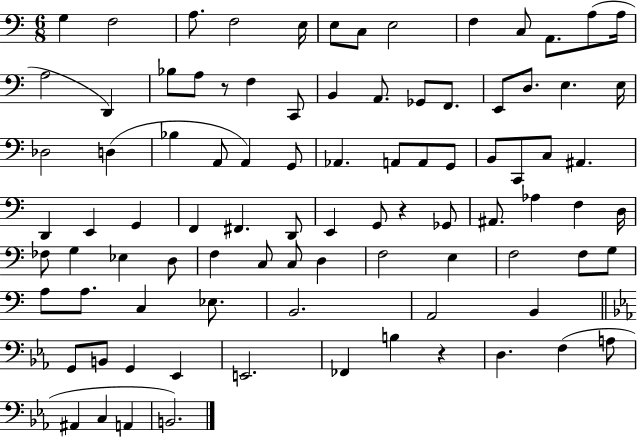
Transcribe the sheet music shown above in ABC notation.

X:1
T:
M:6/8
L:1/8
K:C clef=bass
G,2 F,4 | A,3/2 F,4 E,/2 | E, C, E,4 | F,2 C, A,,3/2 (A, A,/2 |
A,4 D,,2) | _B, A, z F,2 C,, | B,,2 A,,3/2 _G,, F,,3/2 | E,, D,3/2 E,3 E,/2 |
_D,4 (=D,2 | _B,2 A,, A,,2) G,, | _A,,3 =A,, =A,, G,, | B,, C,, C, ^A,,3 |
D,,2 E,,2 G,,2 | F,,2 ^F,,3 D,, | E,,2 G,, z2 _G,, | ^A,,3/2 _A,2 F,2 D,/2 |
_F, G,2 _E,2 D, | F,2 C, C, D,2 | F,4 E,2 | F,4 F, G, |
A, A,3/2 C,2 _E,3/2 | B,,6 | A,,4 B,,2 ||
K:Eb clef=bass
G,, =B,, G,,2 E,,2 | =E,,6 | _F,,2 =B,2 z2 | D,3 (F,2 =A, |
^A,,2 C,2 =A,,2 | =B,,6) |]